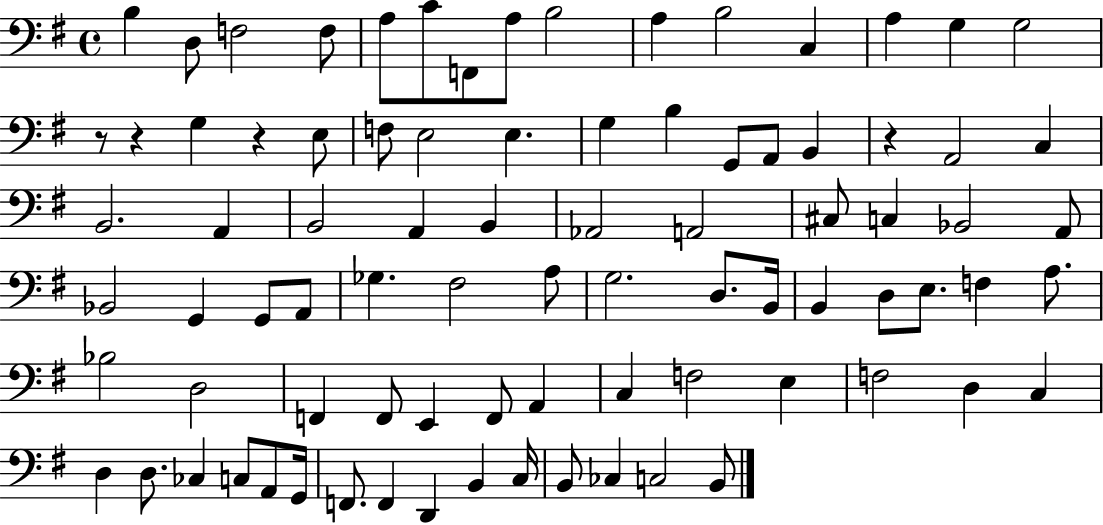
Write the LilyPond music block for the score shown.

{
  \clef bass
  \time 4/4
  \defaultTimeSignature
  \key g \major
  b4 d8 f2 f8 | a8 c'8 f,8 a8 b2 | a4 b2 c4 | a4 g4 g2 | \break r8 r4 g4 r4 e8 | f8 e2 e4. | g4 b4 g,8 a,8 b,4 | r4 a,2 c4 | \break b,2. a,4 | b,2 a,4 b,4 | aes,2 a,2 | cis8 c4 bes,2 a,8 | \break bes,2 g,4 g,8 a,8 | ges4. fis2 a8 | g2. d8. b,16 | b,4 d8 e8. f4 a8. | \break bes2 d2 | f,4 f,8 e,4 f,8 a,4 | c4 f2 e4 | f2 d4 c4 | \break d4 d8. ces4 c8 a,8 g,16 | f,8. f,4 d,4 b,4 c16 | b,8 ces4 c2 b,8 | \bar "|."
}